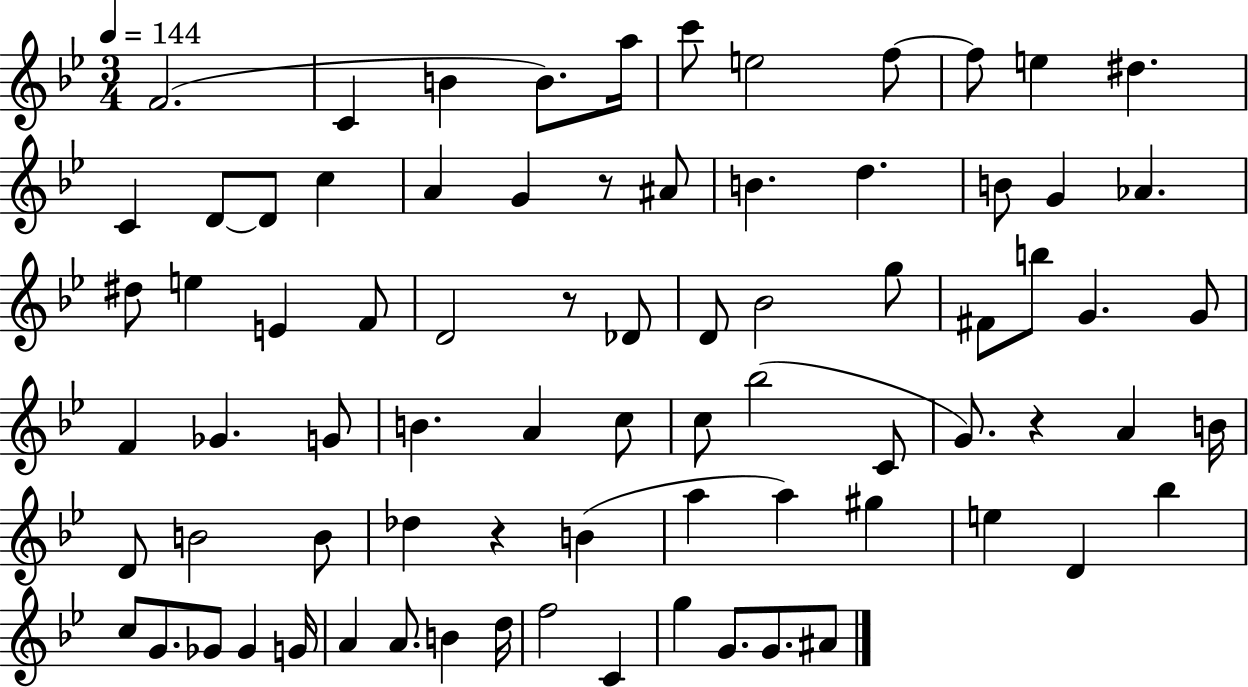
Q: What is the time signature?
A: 3/4